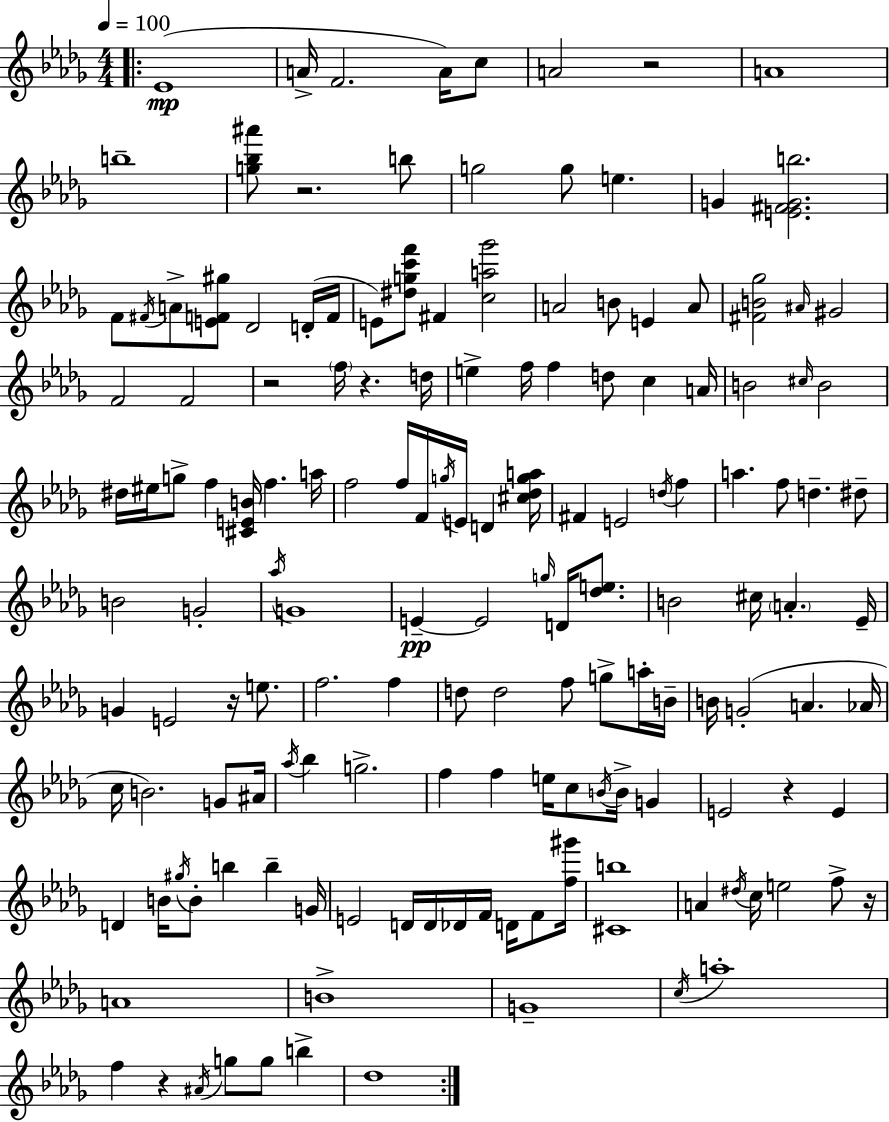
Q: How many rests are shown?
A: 8